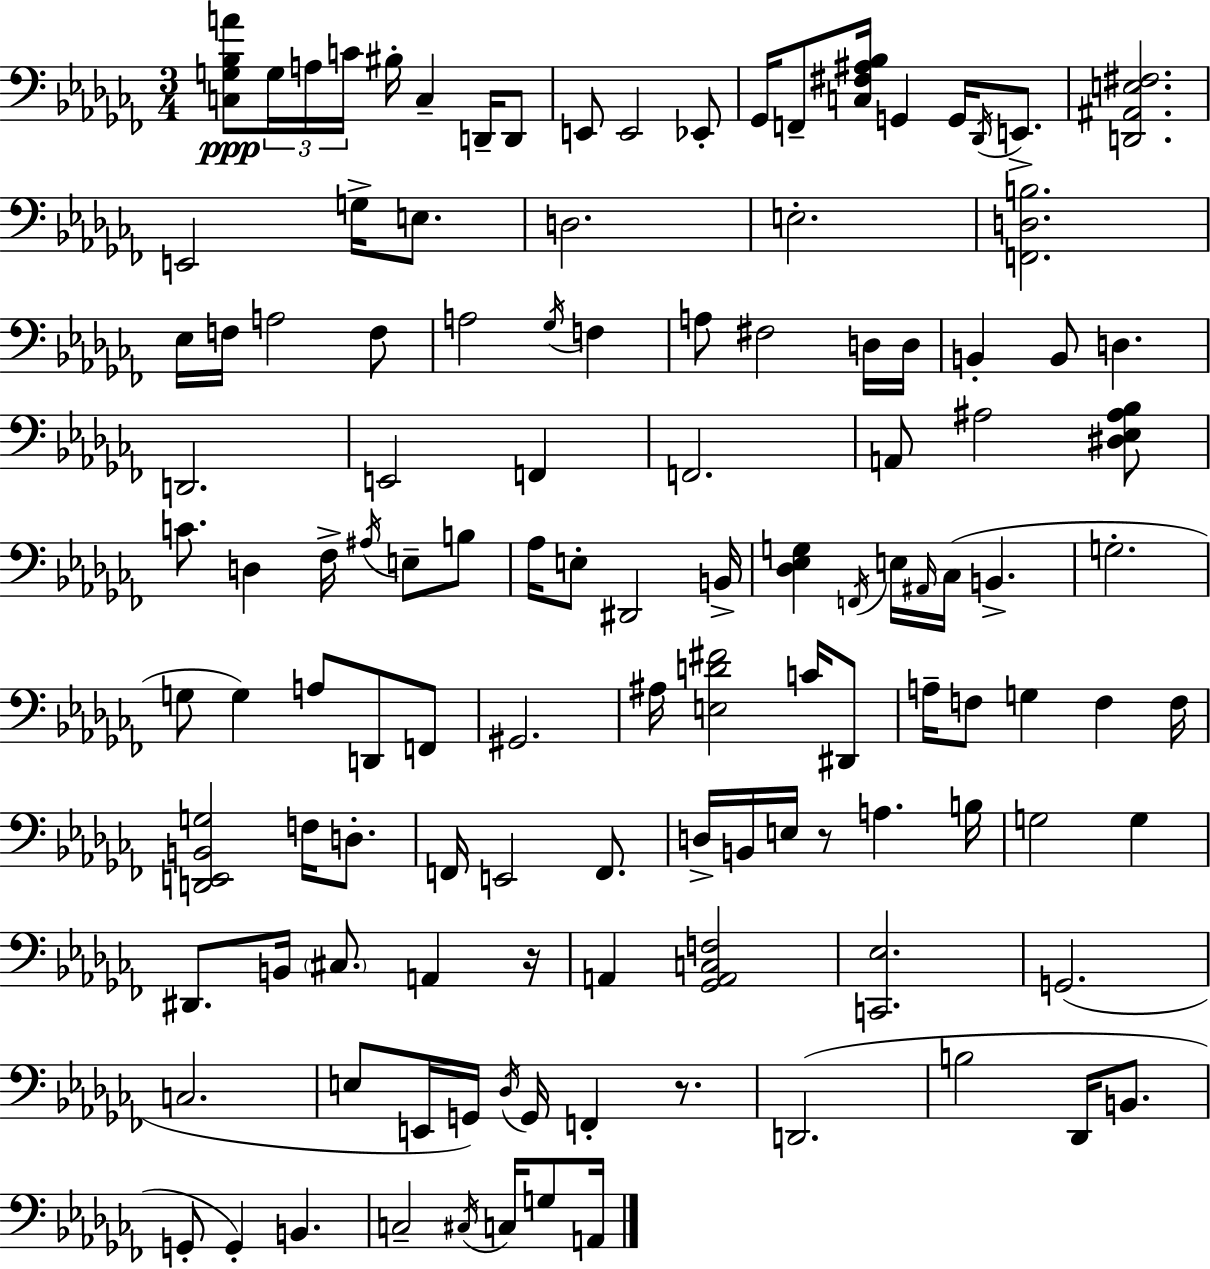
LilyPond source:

{
  \clef bass
  \numericTimeSignature
  \time 3/4
  \key aes \minor
  <c g bes a'>8\ppp \tuplet 3/2 { g16 a16 c'16 } bis16-. c4-- d,16-- d,8 | e,8 e,2 ees,8-. | ges,16 f,8-- <c fis ais bes>16 g,4 g,16 \acciaccatura { des,16 } e,8.-> | <d, ais, e fis>2. | \break e,2 g16-> e8. | d2. | e2.-. | <f, d b>2. | \break ees16 f16 a2 f8 | a2 \acciaccatura { ges16 } f4 | a8 fis2 d16 d16 | b,4-. b,8 d4. | \break d,2. | e,2 f,4 | f,2. | a,8 ais2 <dis ees ais bes>8 | \break c'8. d4 fes16-> \acciaccatura { ais16 } e8-- b8 | aes16 e8-. dis,2 b,16-> | <des ees g>4 \acciaccatura { f,16 } e16 \grace { ais,16 } ces16( b,4.-> | g2.-. | \break g8 g4) a8 d,8 f,8 | gis,2. | ais16 <e d' fis'>2 c'16 dis,8 | a16-- f8 g4 f4 f16 | \break <d, e, b, g>2 f16 d8.-. | f,16 e,2 f,8. | d16-> b,16 e16 r8 a4. b16 | g2 g4 | \break dis,8. b,16 \parenthesize cis8. a,4 r16 | a,4 <ges, a, c f>2 | <c, ees>2. | g,2.( | \break c2. | e8 e,16 g,16) \acciaccatura { des16 } g,16 f,4-. r8. | d,2.( | b2 des,16 b,8. | \break g,8-. g,4-.) b,4. | c2-- \acciaccatura { cis16 } c16 g8 a,16 | \bar "|."
}